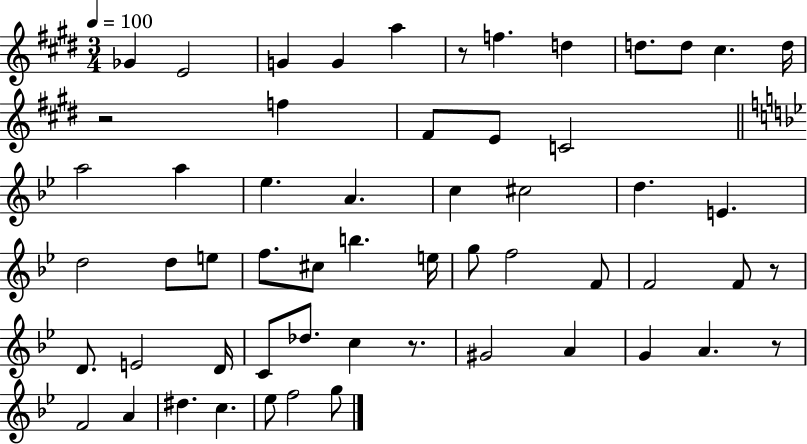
Gb4/q E4/h G4/q G4/q A5/q R/e F5/q. D5/q D5/e. D5/e C#5/q. D5/s R/h F5/q F#4/e E4/e C4/h A5/h A5/q Eb5/q. A4/q. C5/q C#5/h D5/q. E4/q. D5/h D5/e E5/e F5/e. C#5/e B5/q. E5/s G5/e F5/h F4/e F4/h F4/e R/e D4/e. E4/h D4/s C4/e Db5/e. C5/q R/e. G#4/h A4/q G4/q A4/q. R/e F4/h A4/q D#5/q. C5/q. Eb5/e F5/h G5/e